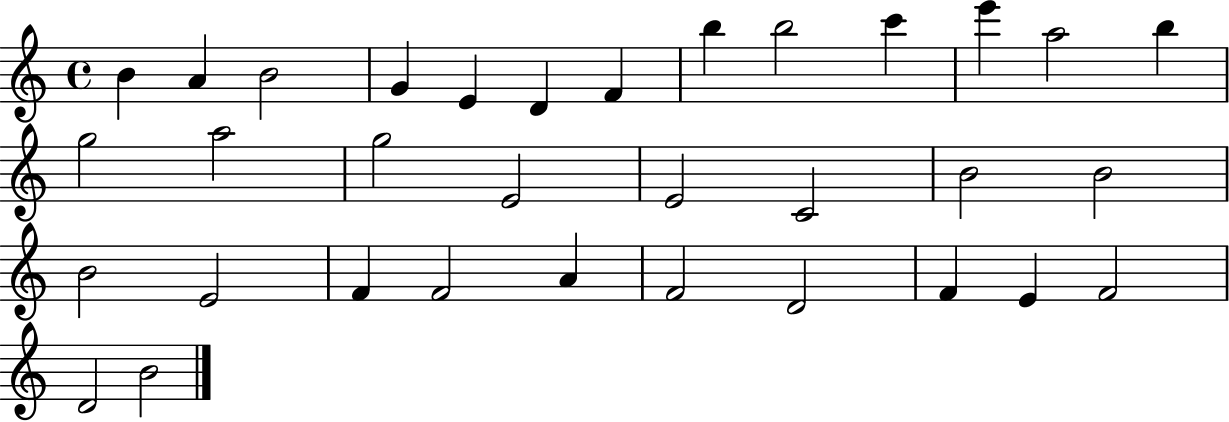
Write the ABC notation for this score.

X:1
T:
M:C
L:1/8
K:C
B2 A2 B4 | G2 E2 D2 F2 | b2 b4 c'2 | e'2 a4 b2 |
g4 a4 | g4 E4 | E4 C4 | B4 B4 |
B4 E4 | F2 F4 A2 | F4 D4 | F2 E2 F4 |
D4 B4 |]